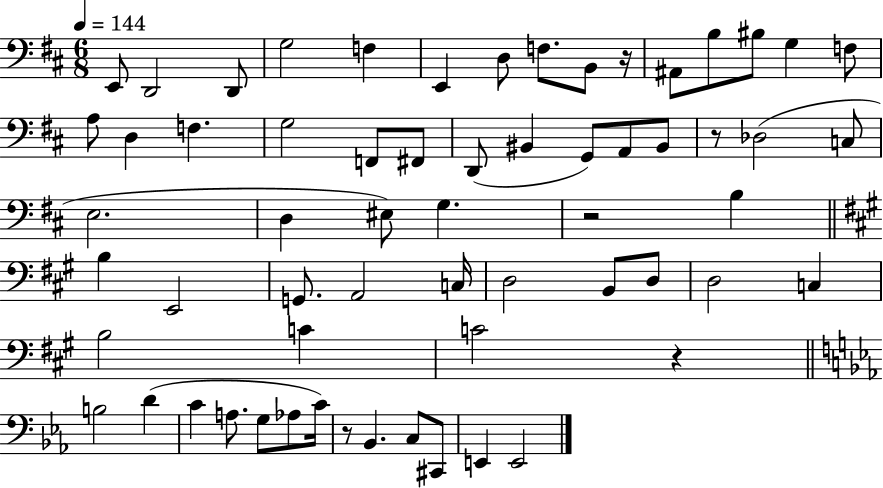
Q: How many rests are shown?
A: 5